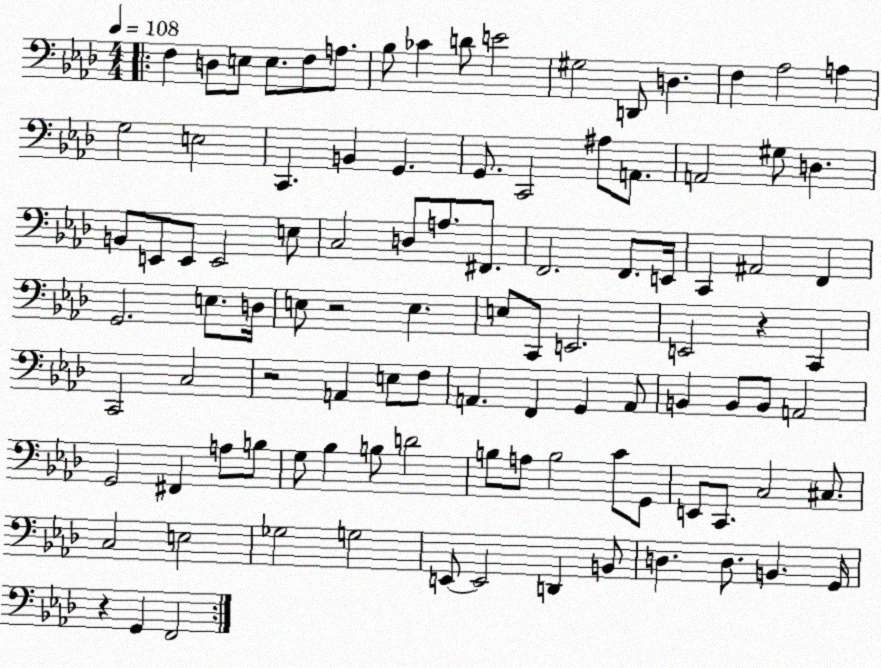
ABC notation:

X:1
T:
M:4/4
L:1/8
Q:1/4=108
K:Ab clef=bass
|: F,2 =D, =E, =E,3/2 F, =A,3/2 | B, _C2 =D =E4 | ^G,4 =D,, =D,3 | F,2 A,4 =A,2 |
G,4 =E,4 | C,,3 =B,,2 G,,3 | G,,3/2 C,,4 ^A, =A,,3/2 | =A,,4 ^G, =D,3 |
=B,, =E,, =E,, =E,,4 =E, | C,4 =D, =A,3/2 ^F,,3/2 | F,,6 F,,3/2 =E,,/2 | C,,2 ^A,,4 F,,2 |
G,,6 =E,3/2 =D,/2 | =E, z4 =E,3 | =E, C,, =E,,6 | =E,,4 z2 C,,2 |
C,,4 C,4 | z4 =A,,2 =E, F, | =A,,3 F,,2 G,,2 =A,, | =B,,2 =B,, =B,, =A,,4 |
G,,4 ^F,,2 =A, =B, | G, B,2 =B, =D4 | =B, =A, =B,4 C G,, | =E,, C,,3/2 C,4 ^C,3/2 |
C,4 =E,4 | _G,4 =G,4 | =E,,- =E,,4 =D,,2 =B,, | =D,3 =D,3/2 =B,,3 G,,/2 |
z2 G,,2 F,,4 :|